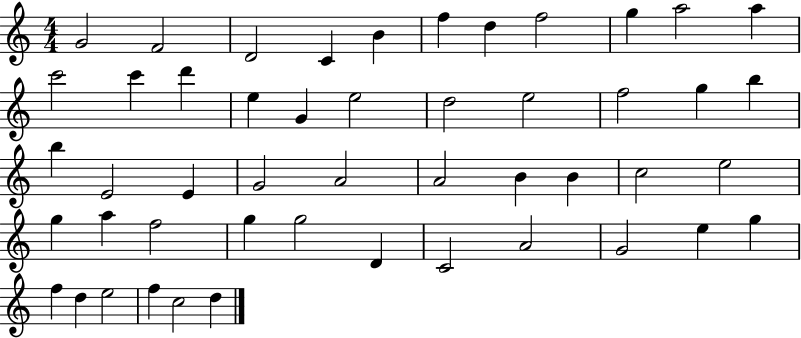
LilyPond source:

{
  \clef treble
  \numericTimeSignature
  \time 4/4
  \key c \major
  g'2 f'2 | d'2 c'4 b'4 | f''4 d''4 f''2 | g''4 a''2 a''4 | \break c'''2 c'''4 d'''4 | e''4 g'4 e''2 | d''2 e''2 | f''2 g''4 b''4 | \break b''4 e'2 e'4 | g'2 a'2 | a'2 b'4 b'4 | c''2 e''2 | \break g''4 a''4 f''2 | g''4 g''2 d'4 | c'2 a'2 | g'2 e''4 g''4 | \break f''4 d''4 e''2 | f''4 c''2 d''4 | \bar "|."
}